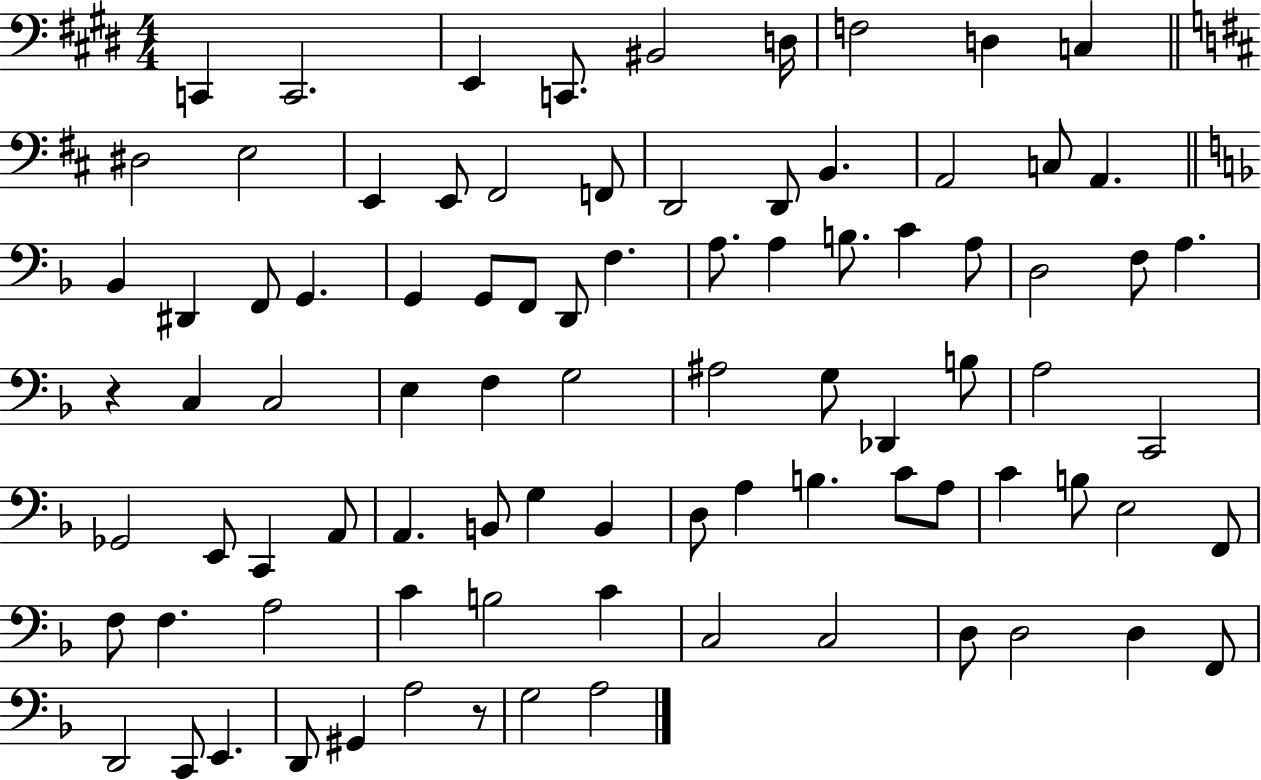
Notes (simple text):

C2/q C2/h. E2/q C2/e. B#2/h D3/s F3/h D3/q C3/q D#3/h E3/h E2/q E2/e F#2/h F2/e D2/h D2/e B2/q. A2/h C3/e A2/q. Bb2/q D#2/q F2/e G2/q. G2/q G2/e F2/e D2/e F3/q. A3/e. A3/q B3/e. C4/q A3/e D3/h F3/e A3/q. R/q C3/q C3/h E3/q F3/q G3/h A#3/h G3/e Db2/q B3/e A3/h C2/h Gb2/h E2/e C2/q A2/e A2/q. B2/e G3/q B2/q D3/e A3/q B3/q. C4/e A3/e C4/q B3/e E3/h F2/e F3/e F3/q. A3/h C4/q B3/h C4/q C3/h C3/h D3/e D3/h D3/q F2/e D2/h C2/e E2/q. D2/e G#2/q A3/h R/e G3/h A3/h